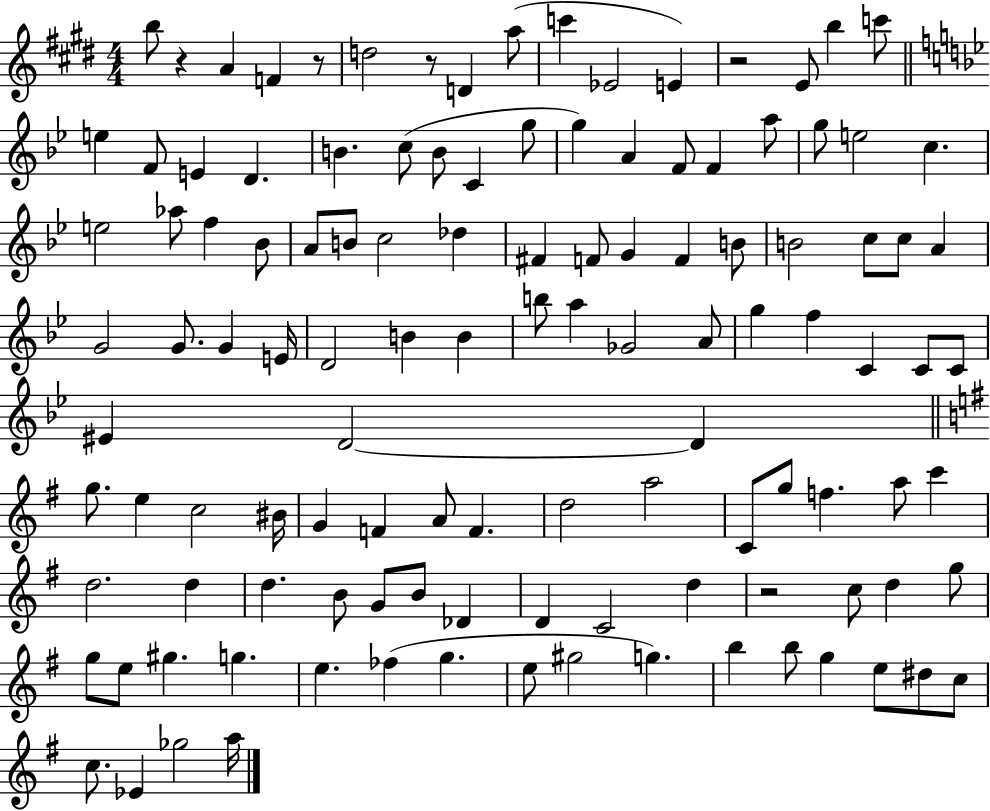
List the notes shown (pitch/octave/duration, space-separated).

B5/e R/q A4/q F4/q R/e D5/h R/e D4/q A5/e C6/q Eb4/h E4/q R/h E4/e B5/q C6/e E5/q F4/e E4/q D4/q. B4/q. C5/e B4/e C4/q G5/e G5/q A4/q F4/e F4/q A5/e G5/e E5/h C5/q. E5/h Ab5/e F5/q Bb4/e A4/e B4/e C5/h Db5/q F#4/q F4/e G4/q F4/q B4/e B4/h C5/e C5/e A4/q G4/h G4/e. G4/q E4/s D4/h B4/q B4/q B5/e A5/q Gb4/h A4/e G5/q F5/q C4/q C4/e C4/e E#4/q D4/h D4/q G5/e. E5/q C5/h B#4/s G4/q F4/q A4/e F4/q. D5/h A5/h C4/e G5/e F5/q. A5/e C6/q D5/h. D5/q D5/q. B4/e G4/e B4/e Db4/q D4/q C4/h D5/q R/h C5/e D5/q G5/e G5/e E5/e G#5/q. G5/q. E5/q. Fb5/q G5/q. E5/e G#5/h G5/q. B5/q B5/e G5/q E5/e D#5/e C5/e C5/e. Eb4/q Gb5/h A5/s